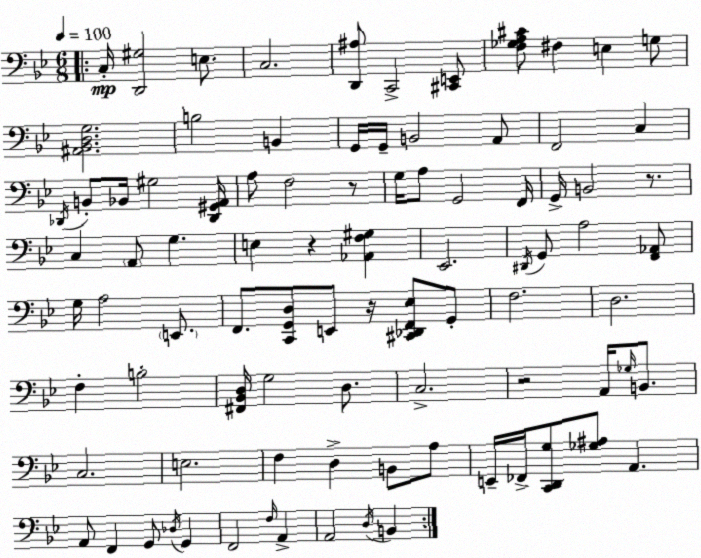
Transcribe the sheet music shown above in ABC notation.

X:1
T:
M:6/8
L:1/8
Q:1/4=100
K:Gm clef=bass
|: !mp!.C,/2 [D,,^G,]4 =E,3/2 | C,6 | [D,,^A,] !accent!C,,4 [^C,,=E,,] | [F,_G,A,^C] ^F,2 =E,2 =G, |
[^A,,B,,D,G,]6 | =B,4 =B,,2 | G,,/2 !tenuto!G,,/2 =B,,4 A,, | F,,4 C,2 |
{/_D,,/2} .=B,, _B,,/2 ^G,4 [_D,,^G,,A,,]/2 | A, F,4 z | G,/2 A, G,,4 F,,/2 | !accent!G,,/2 =B,,4 z3/2 |
C,2 A,, G,3 | =E,2 z2 [_A,,F,^G,]2 | E,,6 | {/^D,,/2} G,, A,4 [F,,_A,,] |
G,/2 A,4 =E,,3/2 | F,,3/2 [C,,G,,D,] =E,, z/2 [^C,,_D,,F,,_E,] .G,, | F,6 | D,6 |
.F,2 .=B,4 | [^F,,B,,D,]/2 G,4 D,3/2 | !accent!C,6 | z4 A,,/2 {_G,/2} =B,,3/2 |
C,6 | =E,6 | F,2 !accent!D,2 =B,, A, | !tenuto!=E,,/2 !accent!_F,,/2 [C,,D,,G,] [_G,^A,] =A,,3 |
A,, F,,2 G,, {/_D,/2} G,,2 | F,,4 {F,/2} !accent!A,,2 | A,,4 {/D,/2} =B,,2 :|